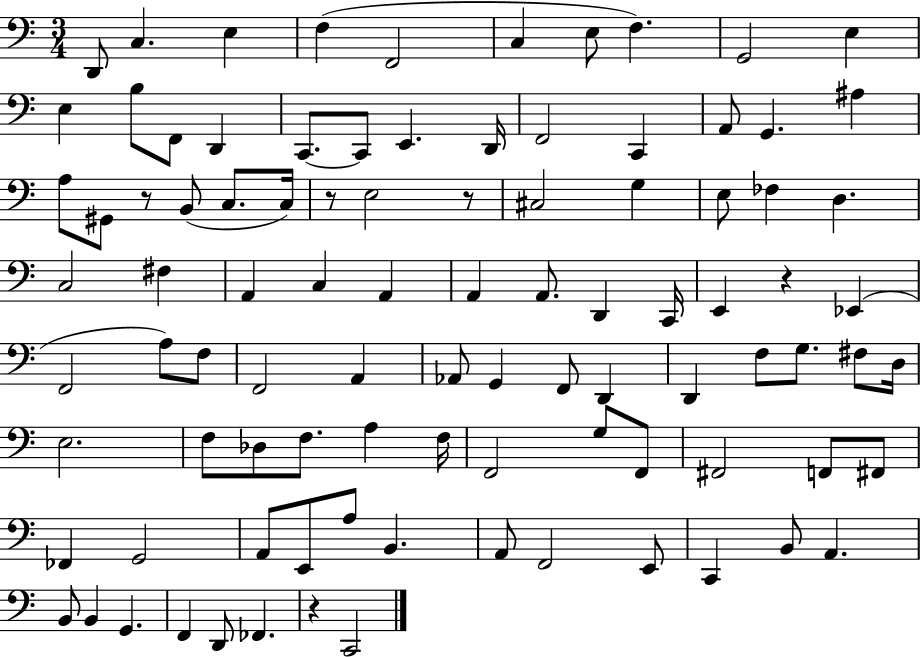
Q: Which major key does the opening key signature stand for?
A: C major